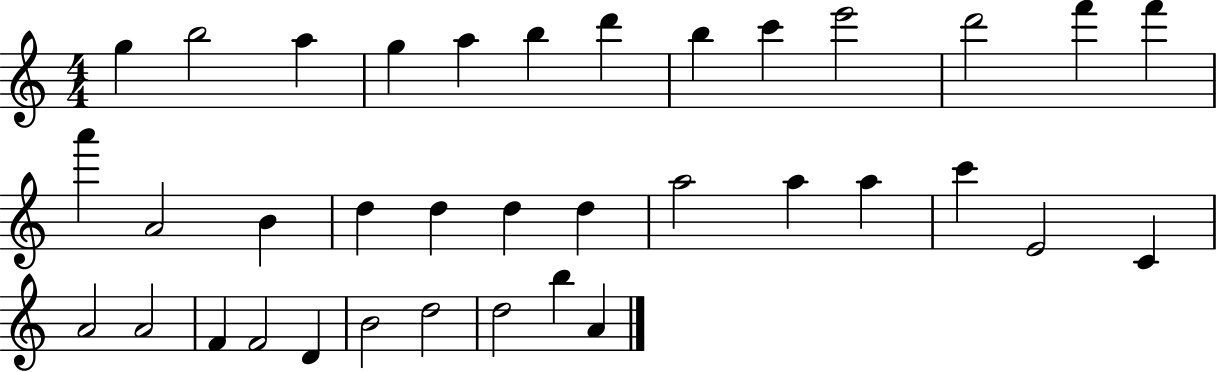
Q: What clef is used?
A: treble